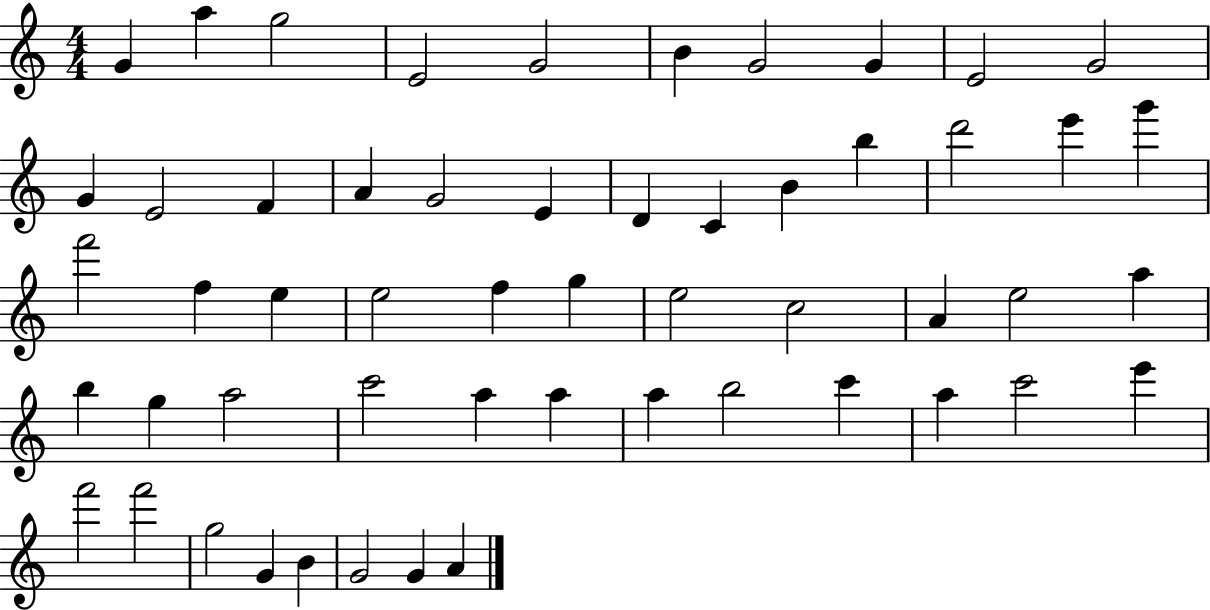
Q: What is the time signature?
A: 4/4